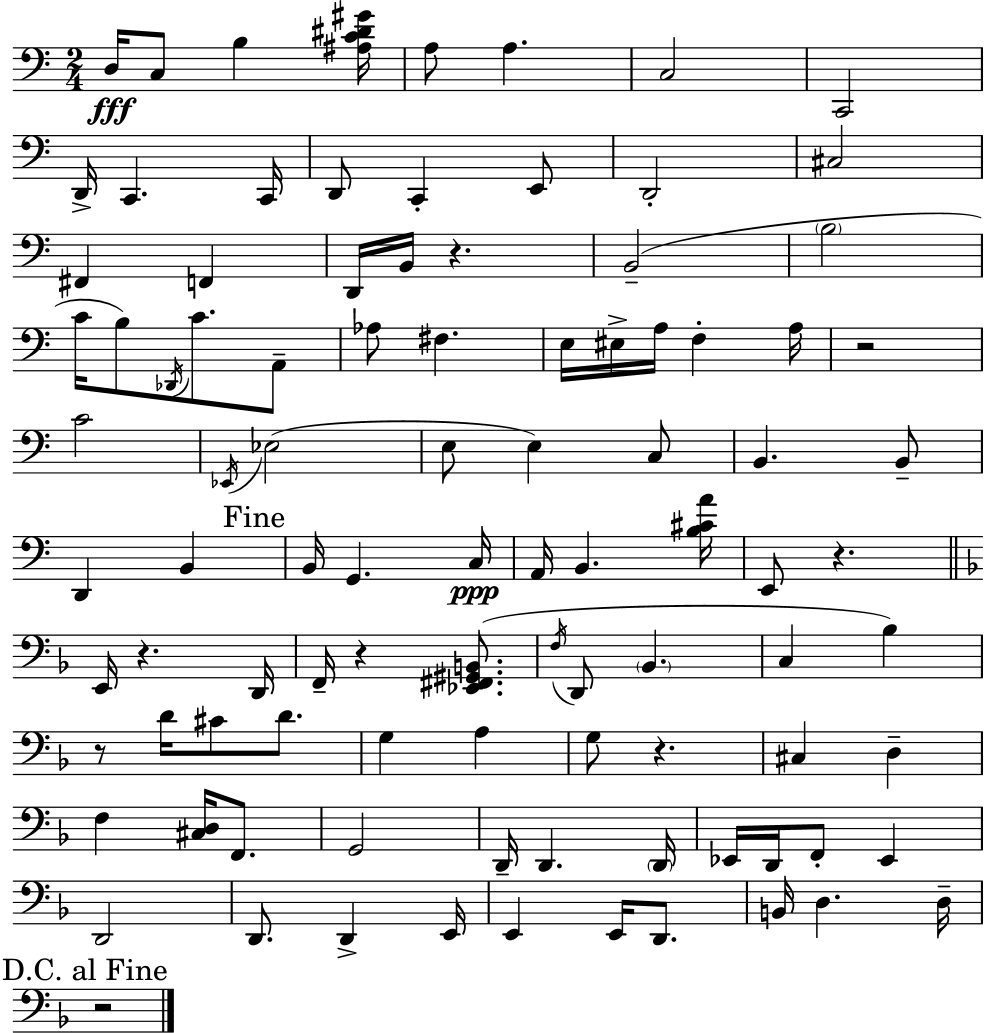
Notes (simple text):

D3/s C3/e B3/q [A#3,C4,D#4,G#4]/s A3/e A3/q. C3/h C2/h D2/s C2/q. C2/s D2/e C2/q E2/e D2/h C#3/h F#2/q F2/q D2/s B2/s R/q. B2/h B3/h C4/s B3/e {Db2/s} C4/e. A2/e Ab3/e F#3/q. E3/s E#3/s A3/s F3/q A3/s R/h C4/h {Eb2/s} Eb3/h E3/e E3/q C3/e B2/q. B2/e D2/q B2/q B2/s G2/q. C3/s A2/s B2/q. [B3,C#4,A4]/s E2/e R/q. E2/s R/q. D2/s F2/s R/q [Eb2,F#2,G#2,B2]/e. {F3/s} D2/e Bb2/q. C3/q Bb3/q R/e D4/s C#4/e D4/e. G3/q A3/q G3/e R/q. C#3/q D3/q F3/q [C#3,D3]/s F2/e. G2/h D2/s D2/q. D2/s Eb2/s D2/s F2/e Eb2/q D2/h D2/e. D2/q E2/s E2/q E2/s D2/e. B2/s D3/q. D3/s R/h